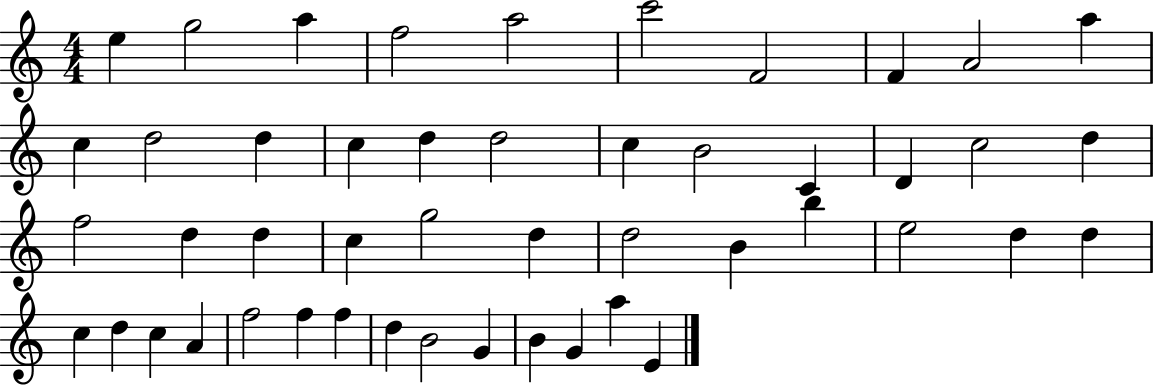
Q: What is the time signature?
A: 4/4